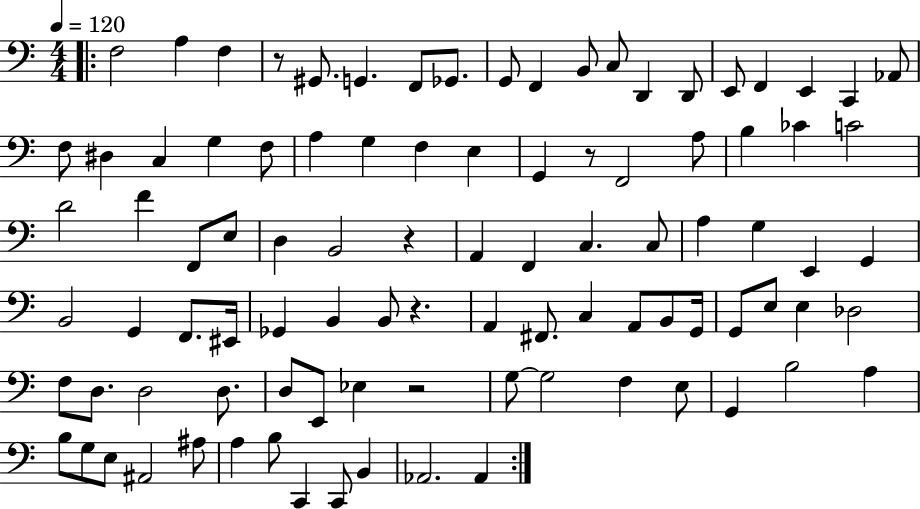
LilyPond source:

{
  \clef bass
  \numericTimeSignature
  \time 4/4
  \key c \major
  \tempo 4 = 120
  \repeat volta 2 { \bar ".|:" f2 a4 f4 | r8 gis,8. g,4. f,8 ges,8. | g,8 f,4 b,8 c8 d,4 d,8 | e,8 f,4 e,4 c,4 aes,8 | \break f8 dis4 c4 g4 f8 | a4 g4 f4 e4 | g,4 r8 f,2 a8 | b4 ces'4 c'2 | \break d'2 f'4 f,8 e8 | d4 b,2 r4 | a,4 f,4 c4. c8 | a4 g4 e,4 g,4 | \break b,2 g,4 f,8. eis,16 | ges,4 b,4 b,8 r4. | a,4 fis,8. c4 a,8 b,8 g,16 | g,8 e8 e4 des2 | \break f8 d8. d2 d8. | d8 e,8 ees4 r2 | g8~ g2 f4 e8 | g,4 b2 a4 | \break b8 g8 e8 ais,2 ais8 | a4 b8 c,4 c,8 b,4 | aes,2. aes,4 | }
}